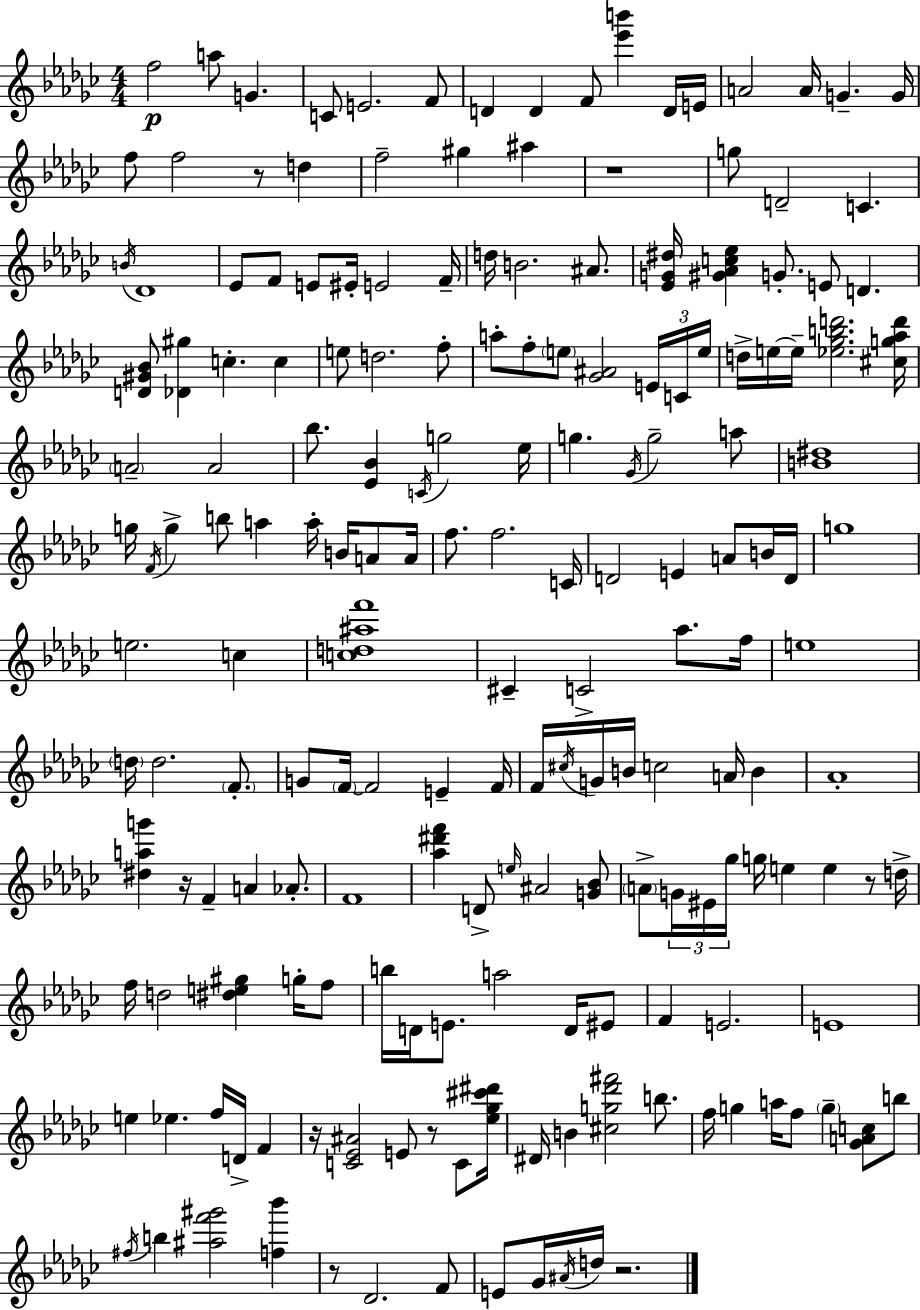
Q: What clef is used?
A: treble